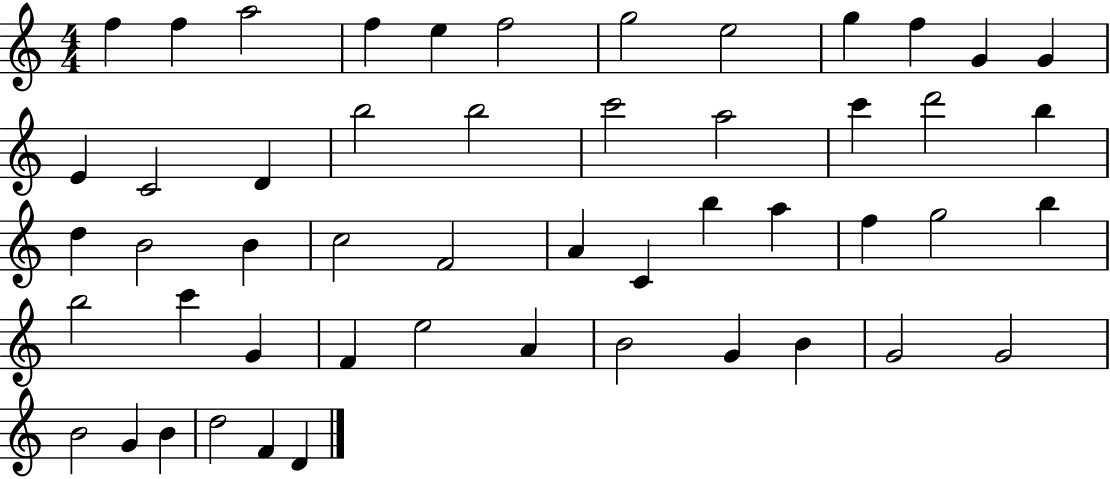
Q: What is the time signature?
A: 4/4